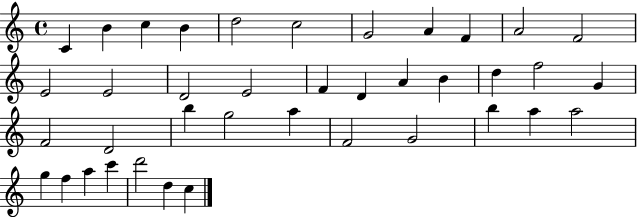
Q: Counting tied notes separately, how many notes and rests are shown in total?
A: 39